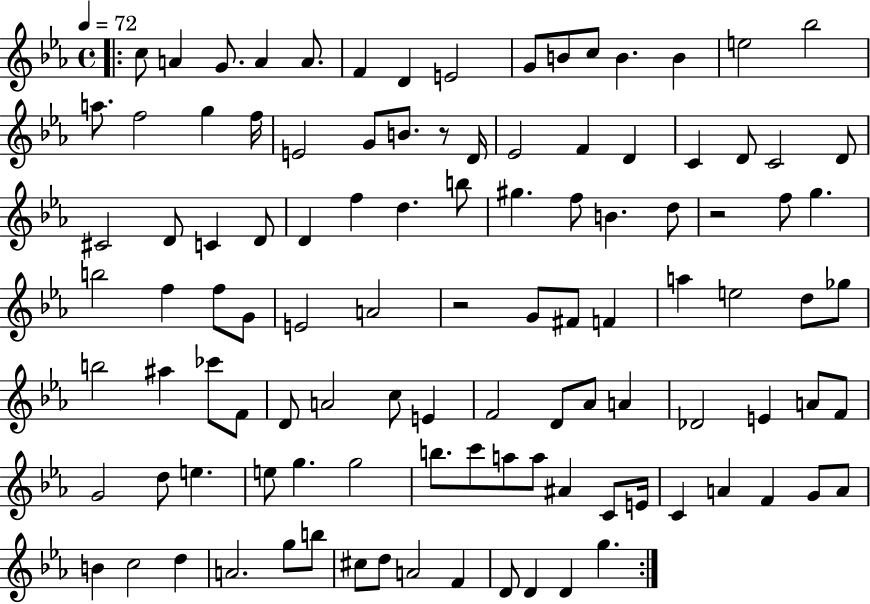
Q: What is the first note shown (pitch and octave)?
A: C5